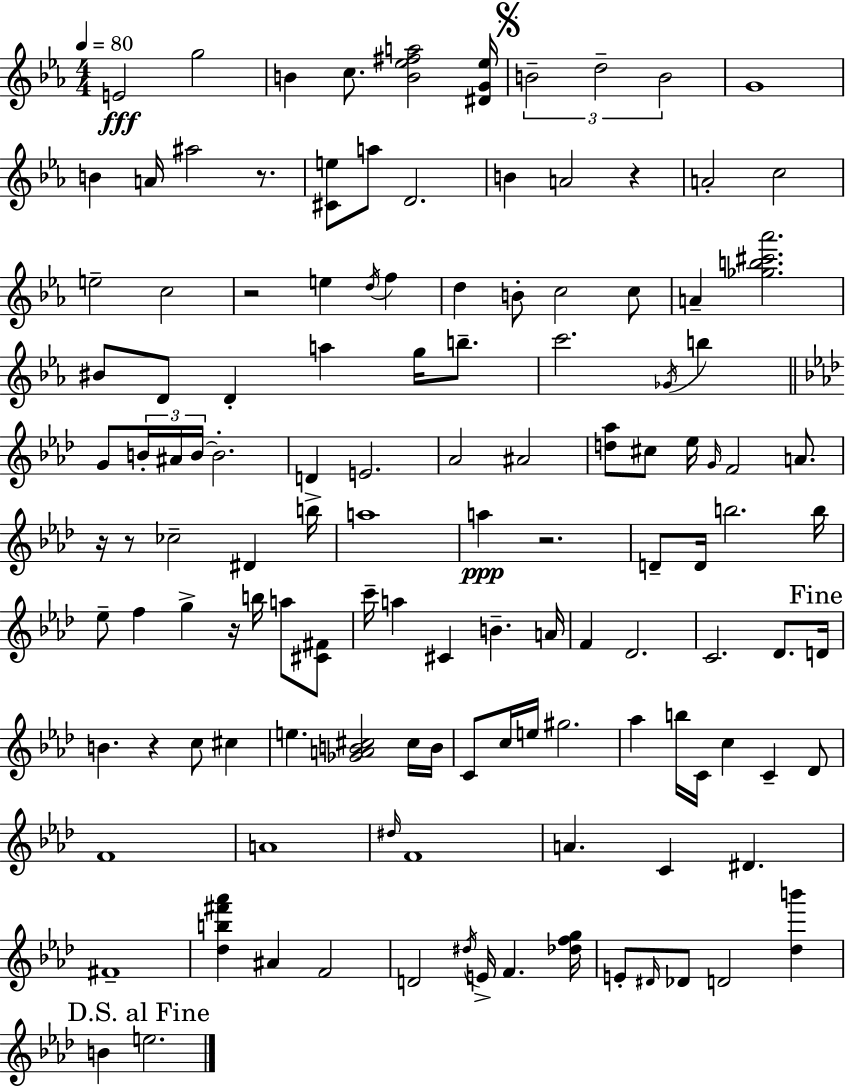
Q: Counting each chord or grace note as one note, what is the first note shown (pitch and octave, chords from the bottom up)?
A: E4